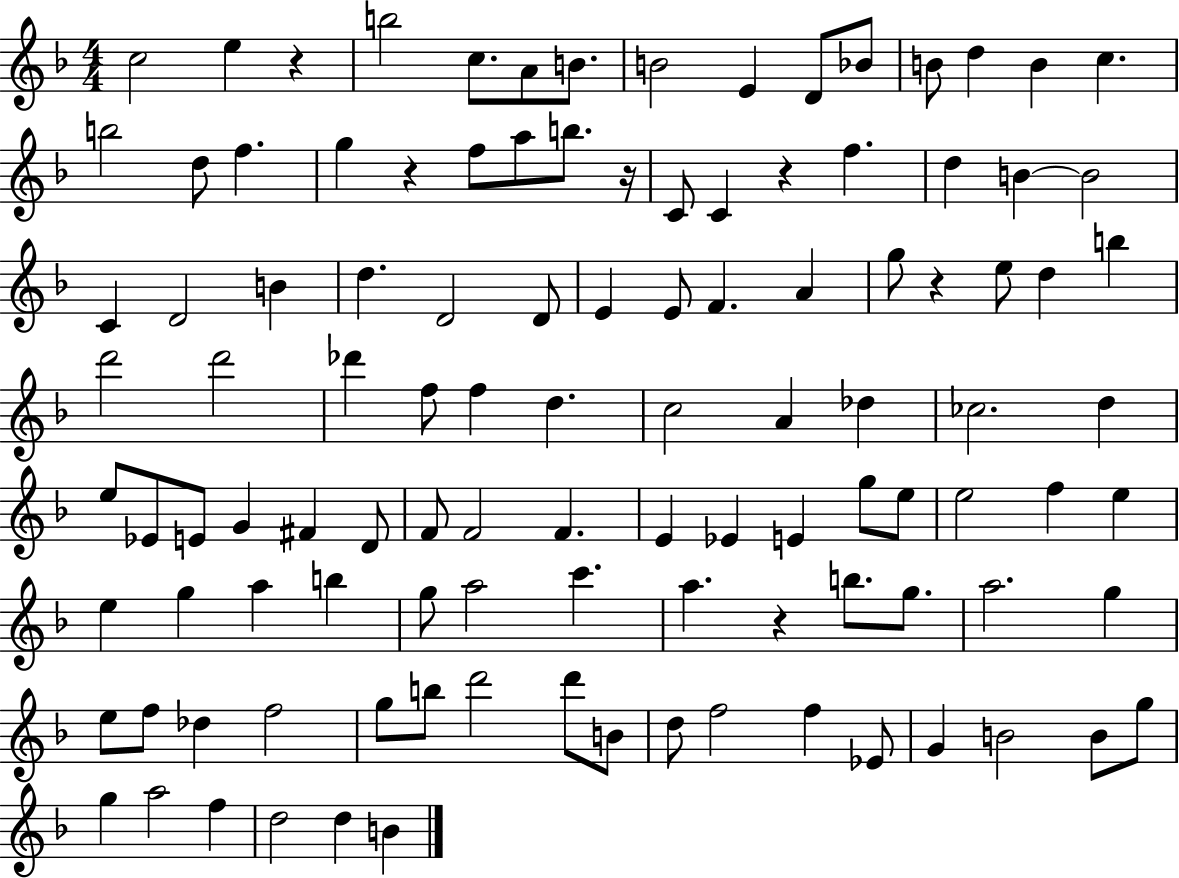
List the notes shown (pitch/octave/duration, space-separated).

C5/h E5/q R/q B5/h C5/e. A4/e B4/e. B4/h E4/q D4/e Bb4/e B4/e D5/q B4/q C5/q. B5/h D5/e F5/q. G5/q R/q F5/e A5/e B5/e. R/s C4/e C4/q R/q F5/q. D5/q B4/q B4/h C4/q D4/h B4/q D5/q. D4/h D4/e E4/q E4/e F4/q. A4/q G5/e R/q E5/e D5/q B5/q D6/h D6/h Db6/q F5/e F5/q D5/q. C5/h A4/q Db5/q Cb5/h. D5/q E5/e Eb4/e E4/e G4/q F#4/q D4/e F4/e F4/h F4/q. E4/q Eb4/q E4/q G5/e E5/e E5/h F5/q E5/q E5/q G5/q A5/q B5/q G5/e A5/h C6/q. A5/q. R/q B5/e. G5/e. A5/h. G5/q E5/e F5/e Db5/q F5/h G5/e B5/e D6/h D6/e B4/e D5/e F5/h F5/q Eb4/e G4/q B4/h B4/e G5/e G5/q A5/h F5/q D5/h D5/q B4/q